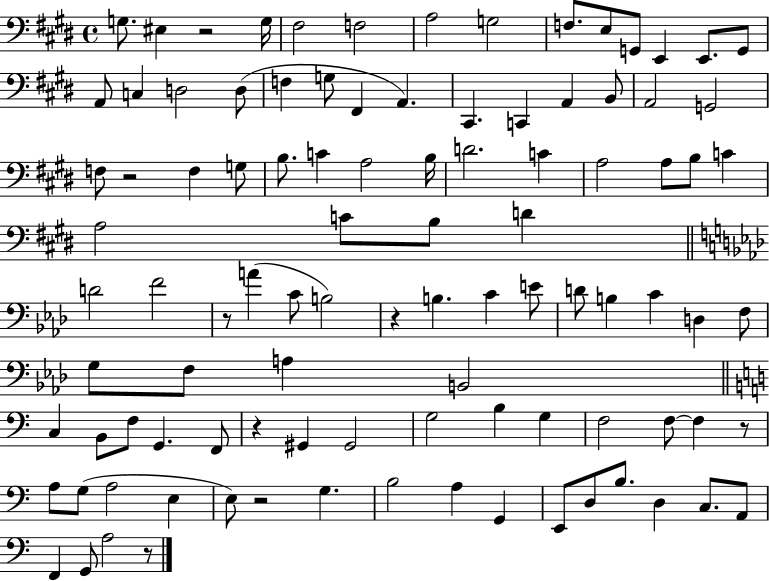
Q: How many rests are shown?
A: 8